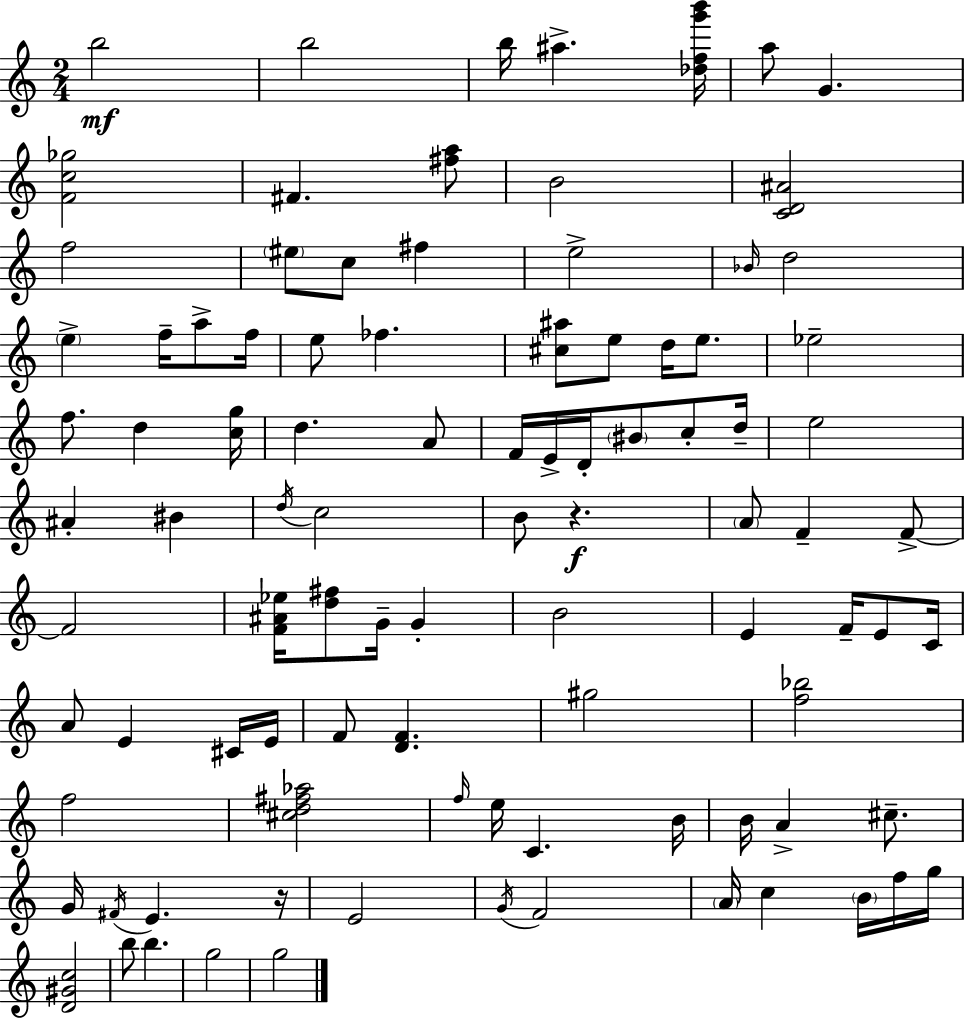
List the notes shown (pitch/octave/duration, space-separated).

B5/h B5/h B5/s A#5/q. [Db5,F5,G6,B6]/s A5/e G4/q. [F4,C5,Gb5]/h F#4/q. [F#5,A5]/e B4/h [C4,D4,A#4]/h F5/h E#5/e C5/e F#5/q E5/h {Bb4/s} D5/h E5/q F5/s A5/e F5/s E5/e Fb5/q. [C#5,A#5]/e E5/e D5/s E5/e. Eb5/h F5/e. D5/q [C5,G5]/s D5/q. A4/e F4/s E4/s D4/s B#4/e C5/e D5/s E5/h A#4/q B#4/q {D5/s} C5/h B4/e R/q. A4/e F4/q F4/e F4/h [F4,A#4,Eb5]/s [D5,F#5]/e G4/s G4/q B4/h E4/q F4/s E4/e C4/s A4/e E4/q C#4/s E4/s F4/e [D4,F4]/q. G#5/h [F5,Bb5]/h F5/h [C#5,D5,F#5,Ab5]/h {F5/s} E5/s C4/q. B4/s B4/s A4/q C#5/e. G4/s {F#4/s} E4/q. R/s E4/h {G4/s} F4/h A4/s C5/q B4/s F5/s G5/s [D4,G#4,C5]/h B5/e B5/q. G5/h G5/h